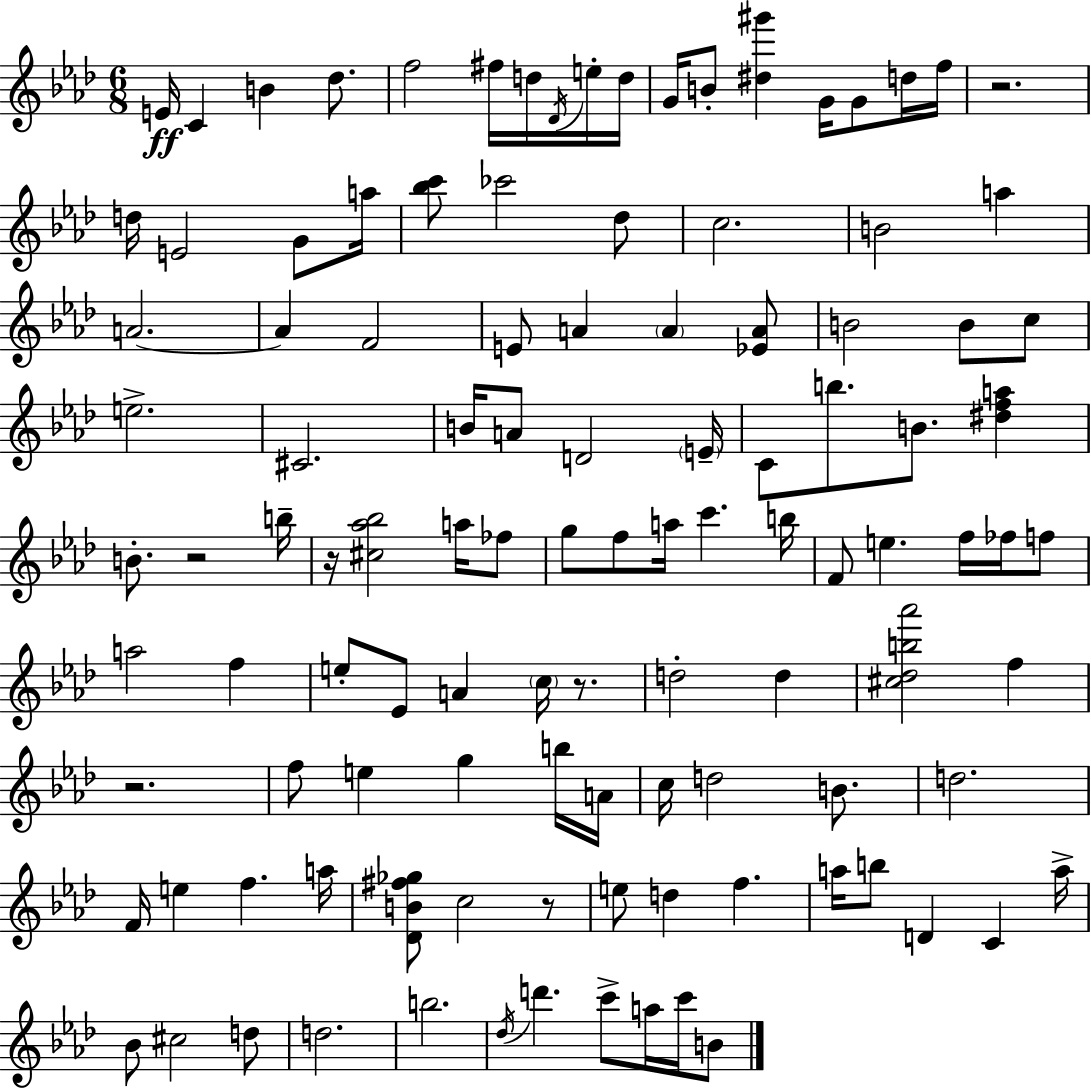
X:1
T:
M:6/8
L:1/8
K:Ab
!ff!=E/2 C2 =B2 d3/2 | f4 ^f/2 =d/2 {/_D/2} .=e/2 =d/2 | G/2 .=B [^d^g']2 =G/2 =G =d/2 f/2 | z6 |
=d/2 =E4 G =a/2 | [bc'] _c'4 d | c6 | =B4 =a2 |
=A6- | =A2 F4 | =E =A2 =A2 [_E=A] | =B4 =B c |
!accent!=e6 | ^C6 | =B/2 =A =D4 !tenuto!=E/2 | C =b3/2 =B3/2 [^df=a]2 |
.=B3/2 z4 !tenuto!=b/2 | z/2 [^cab]4 =a/2 _f | g f =a/2 c'3 =b/2 | F =e3 f/2 _f/2 =f |
=a4 f2 | .=e _E =A2 c/2 z3/2 | .=d4 =d2 | [^cd=ba']4 f2 |
z6 | f =e2 g2 =b/2 =A/2 | c/2 =d4 =B3/2 | =d6 |
F/2 =e2 f3 =a/2 | [D=B^f_g] c4 z | =e =d2 f3 | =a/2 =b =D2 C2 !accent!=a/2 |
B ^c4 =d | =d6 | =b6 | {/d/2} =d'3 !accent!c' =a/2 c'/2 =B |]